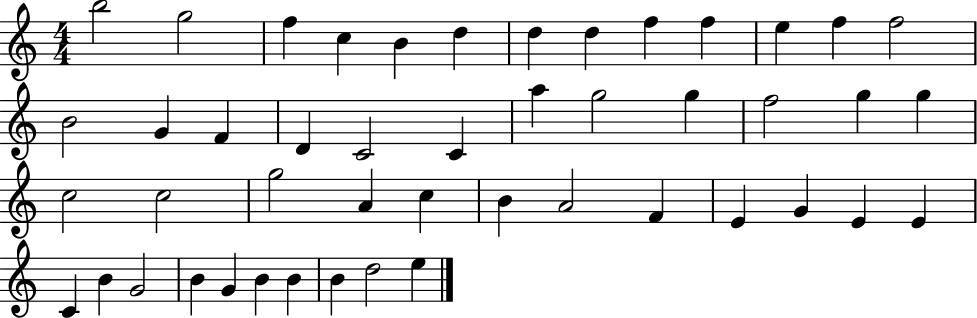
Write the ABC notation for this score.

X:1
T:
M:4/4
L:1/8
K:C
b4 g4 | f2 c2 B2 d2 | d2 d2 f2 f2 | e2 f2 f4 |
B4 G2 F2 | D2 C4 C2 | a2 g4 g2 | f4 g2 g2 |
c4 c4 | g4 A2 c2 | B2 A4 F2 | E2 G2 E2 E2 |
C2 B2 G4 | B2 G2 B2 B2 | B2 d4 e2 |]